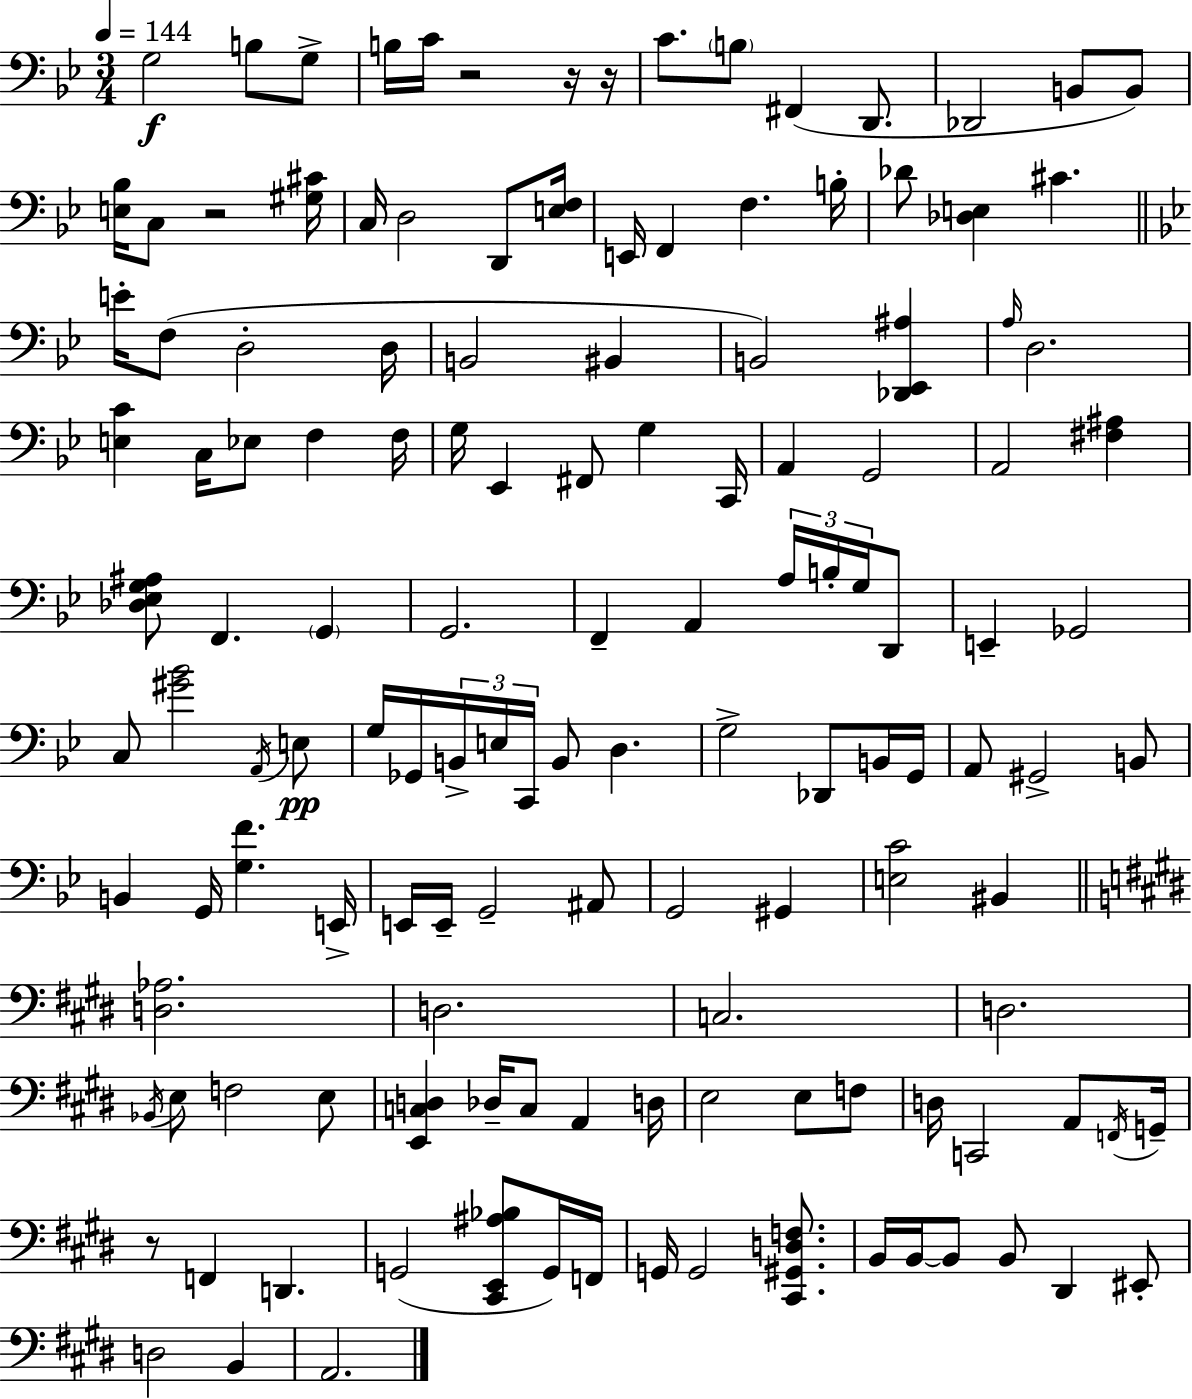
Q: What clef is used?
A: bass